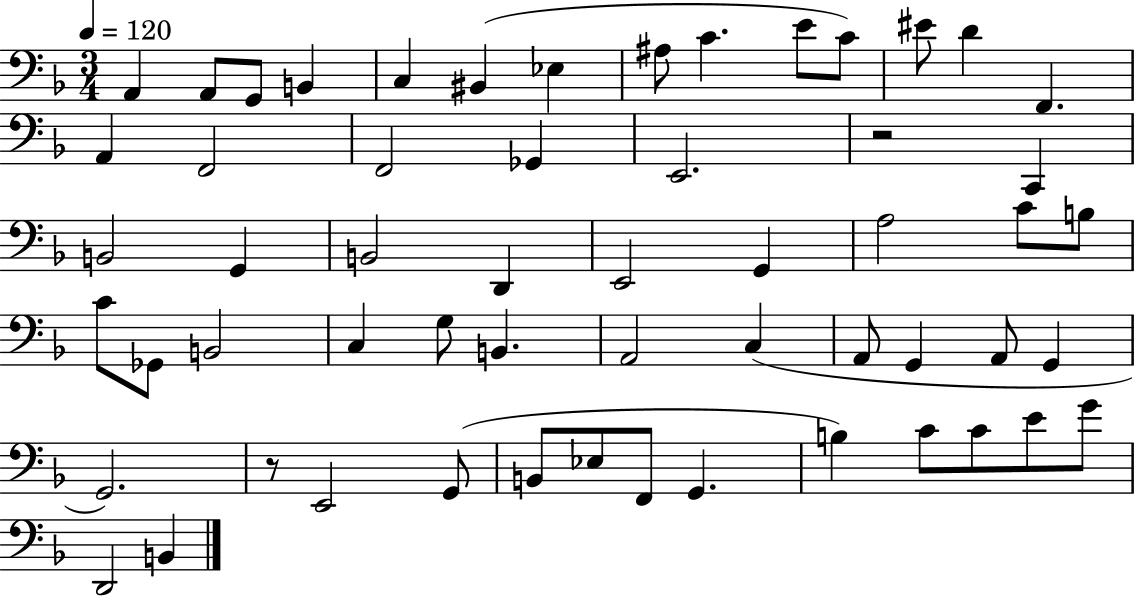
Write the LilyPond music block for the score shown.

{
  \clef bass
  \numericTimeSignature
  \time 3/4
  \key f \major
  \tempo 4 = 120
  a,4 a,8 g,8 b,4 | c4 bis,4( ees4 | ais8 c'4. e'8 c'8) | eis'8 d'4 f,4. | \break a,4 f,2 | f,2 ges,4 | e,2. | r2 c,4 | \break b,2 g,4 | b,2 d,4 | e,2 g,4 | a2 c'8 b8 | \break c'8 ges,8 b,2 | c4 g8 b,4. | a,2 c4( | a,8 g,4 a,8 g,4 | \break g,2.) | r8 e,2 g,8( | b,8 ees8 f,8 g,4. | b4) c'8 c'8 e'8 g'8 | \break d,2 b,4 | \bar "|."
}